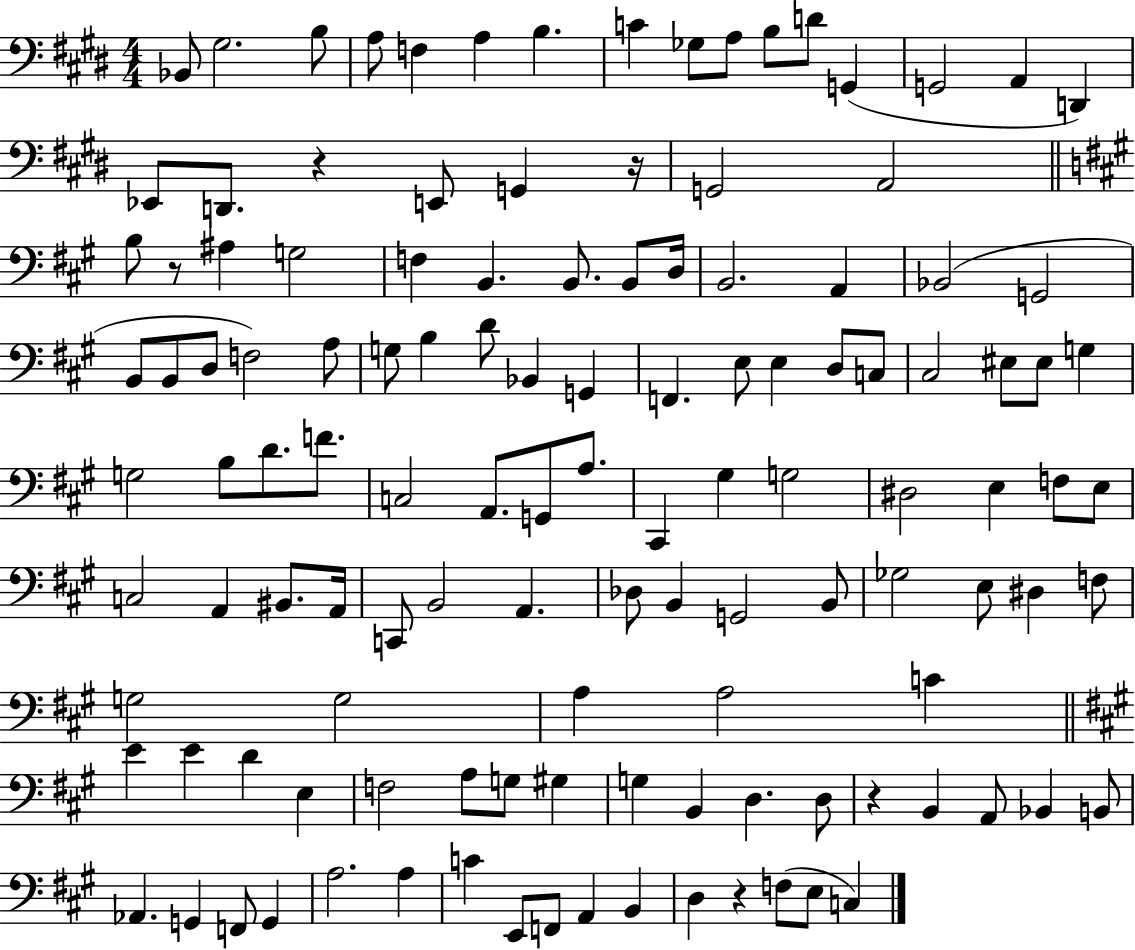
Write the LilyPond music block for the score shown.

{
  \clef bass
  \numericTimeSignature
  \time 4/4
  \key e \major
  bes,8 gis2. b8 | a8 f4 a4 b4. | c'4 ges8 a8 b8 d'8 g,4( | g,2 a,4 d,4) | \break ees,8 d,8. r4 e,8 g,4 r16 | g,2 a,2 | \bar "||" \break \key a \major b8 r8 ais4 g2 | f4 b,4. b,8. b,8 d16 | b,2. a,4 | bes,2( g,2 | \break b,8 b,8 d8 f2) a8 | g8 b4 d'8 bes,4 g,4 | f,4. e8 e4 d8 c8 | cis2 eis8 eis8 g4 | \break g2 b8 d'8. f'8. | c2 a,8. g,8 a8. | cis,4 gis4 g2 | dis2 e4 f8 e8 | \break c2 a,4 bis,8. a,16 | c,8 b,2 a,4. | des8 b,4 g,2 b,8 | ges2 e8 dis4 f8 | \break g2 g2 | a4 a2 c'4 | \bar "||" \break \key a \major e'4 e'4 d'4 e4 | f2 a8 g8 gis4 | g4 b,4 d4. d8 | r4 b,4 a,8 bes,4 b,8 | \break aes,4. g,4 f,8 g,4 | a2. a4 | c'4 e,8 f,8 a,4 b,4 | d4 r4 f8( e8 c4) | \break \bar "|."
}